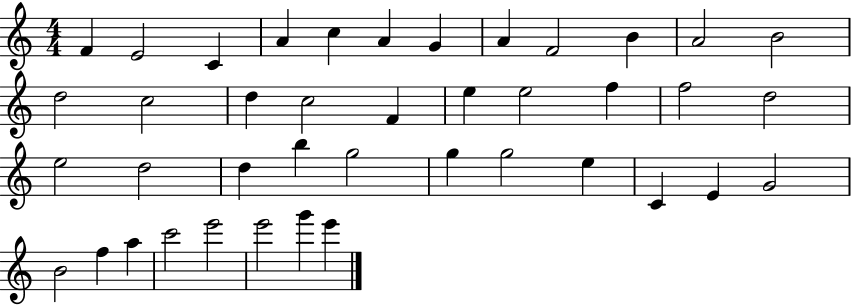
F4/q E4/h C4/q A4/q C5/q A4/q G4/q A4/q F4/h B4/q A4/h B4/h D5/h C5/h D5/q C5/h F4/q E5/q E5/h F5/q F5/h D5/h E5/h D5/h D5/q B5/q G5/h G5/q G5/h E5/q C4/q E4/q G4/h B4/h F5/q A5/q C6/h E6/h E6/h G6/q E6/q